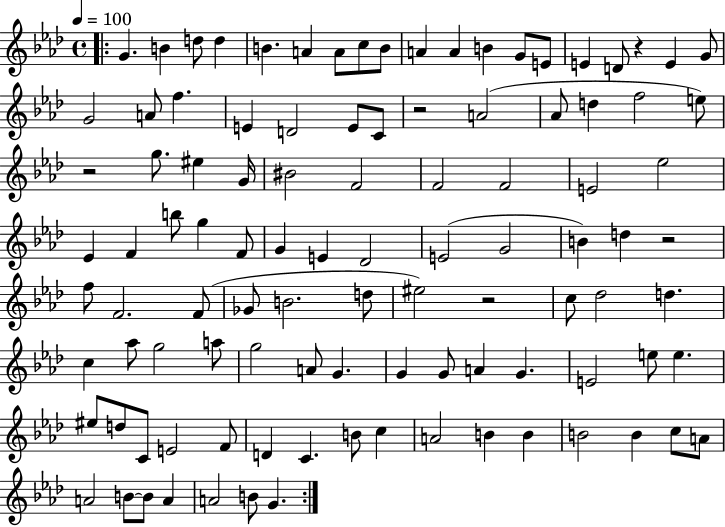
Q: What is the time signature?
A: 4/4